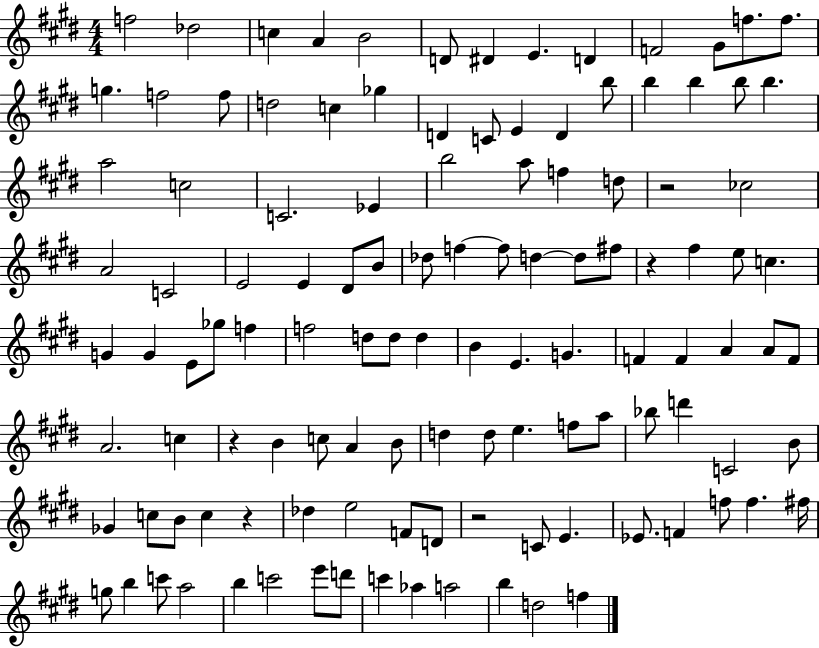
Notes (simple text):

F5/h Db5/h C5/q A4/q B4/h D4/e D#4/q E4/q. D4/q F4/h G#4/e F5/e. F5/e. G5/q. F5/h F5/e D5/h C5/q Gb5/q D4/q C4/e E4/q D4/q B5/e B5/q B5/q B5/e B5/q. A5/h C5/h C4/h. Eb4/q B5/h A5/e F5/q D5/e R/h Cb5/h A4/h C4/h E4/h E4/q D#4/e B4/e Db5/e F5/q F5/e D5/q D5/e F#5/e R/q F#5/q E5/e C5/q. G4/q G4/q E4/e Gb5/e F5/q F5/h D5/e D5/e D5/q B4/q E4/q. G4/q. F4/q F4/q A4/q A4/e F4/e A4/h. C5/q R/q B4/q C5/e A4/q B4/e D5/q D5/e E5/q. F5/e A5/e Bb5/e D6/q C4/h B4/e Gb4/q C5/e B4/e C5/q R/q Db5/q E5/h F4/e D4/e R/h C4/e E4/q. Eb4/e. F4/q F5/e F5/q. F#5/s G5/e B5/q C6/e A5/h B5/q C6/h E6/e D6/e C6/q Ab5/q A5/h B5/q D5/h F5/q